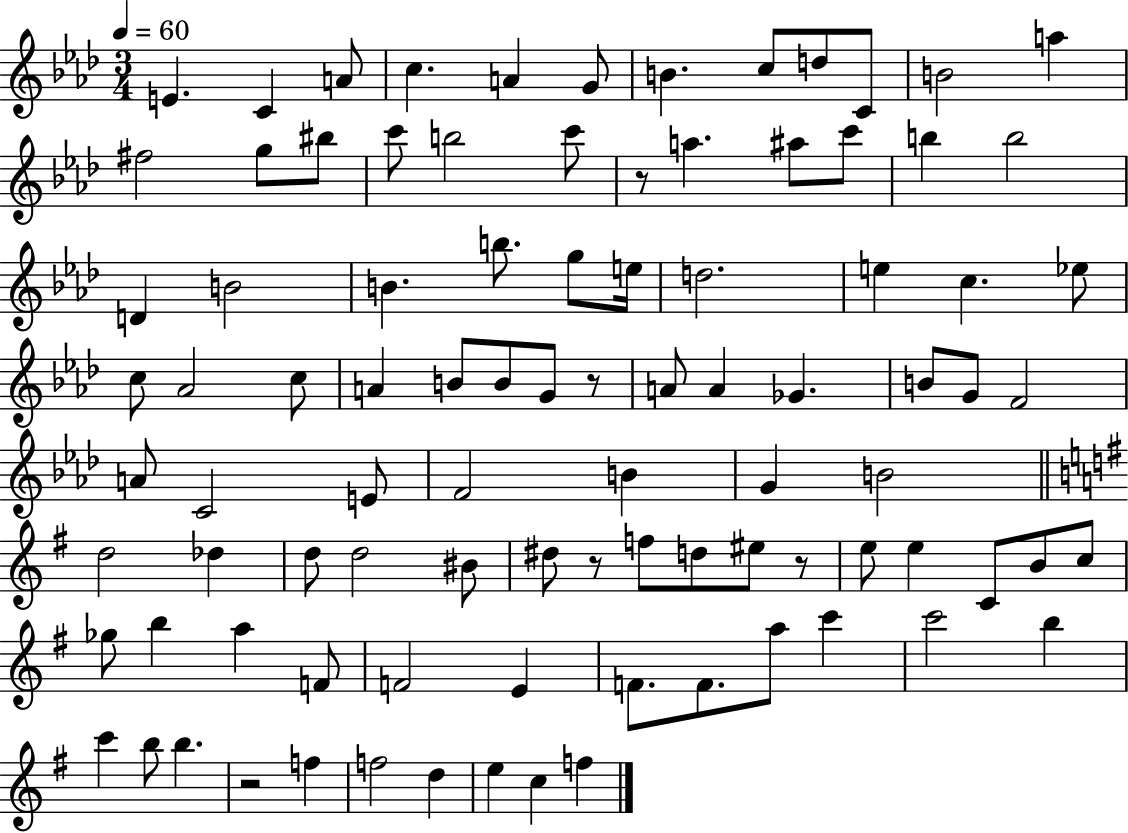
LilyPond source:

{
  \clef treble
  \numericTimeSignature
  \time 3/4
  \key aes \major
  \tempo 4 = 60
  e'4. c'4 a'8 | c''4. a'4 g'8 | b'4. c''8 d''8 c'8 | b'2 a''4 | \break fis''2 g''8 bis''8 | c'''8 b''2 c'''8 | r8 a''4. ais''8 c'''8 | b''4 b''2 | \break d'4 b'2 | b'4. b''8. g''8 e''16 | d''2. | e''4 c''4. ees''8 | \break c''8 aes'2 c''8 | a'4 b'8 b'8 g'8 r8 | a'8 a'4 ges'4. | b'8 g'8 f'2 | \break a'8 c'2 e'8 | f'2 b'4 | g'4 b'2 | \bar "||" \break \key g \major d''2 des''4 | d''8 d''2 bis'8 | dis''8 r8 f''8 d''8 eis''8 r8 | e''8 e''4 c'8 b'8 c''8 | \break ges''8 b''4 a''4 f'8 | f'2 e'4 | f'8. f'8. a''8 c'''4 | c'''2 b''4 | \break c'''4 b''8 b''4. | r2 f''4 | f''2 d''4 | e''4 c''4 f''4 | \break \bar "|."
}